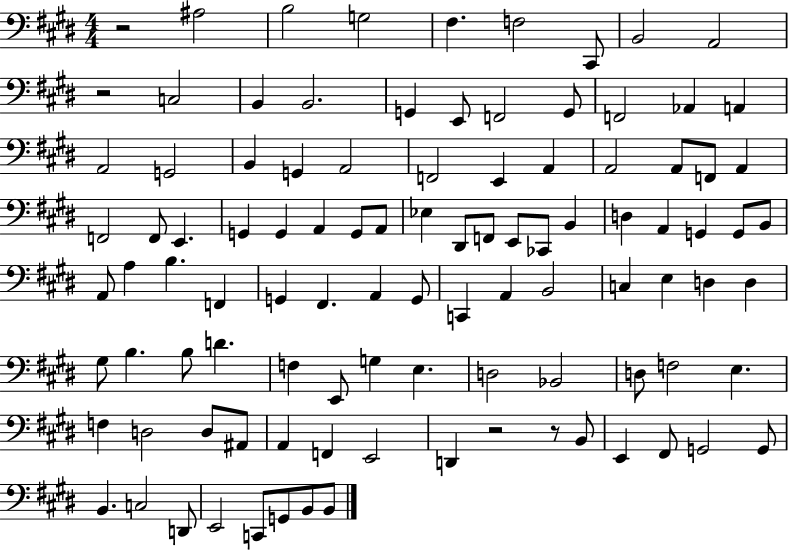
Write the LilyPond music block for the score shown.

{
  \clef bass
  \numericTimeSignature
  \time 4/4
  \key e \major
  r2 ais2 | b2 g2 | fis4. f2 cis,8 | b,2 a,2 | \break r2 c2 | b,4 b,2. | g,4 e,8 f,2 g,8 | f,2 aes,4 a,4 | \break a,2 g,2 | b,4 g,4 a,2 | f,2 e,4 a,4 | a,2 a,8 f,8 a,4 | \break f,2 f,8 e,4. | g,4 g,4 a,4 g,8 a,8 | ees4 dis,8 f,8 e,8 ces,8 b,4 | d4 a,4 g,4 g,8 b,8 | \break a,8 a4 b4. f,4 | g,4 fis,4. a,4 g,8 | c,4 a,4 b,2 | c4 e4 d4 d4 | \break gis8 b4. b8 d'4. | f4 e,8 g4 e4. | d2 bes,2 | d8 f2 e4. | \break f4 d2 d8 ais,8 | a,4 f,4 e,2 | d,4 r2 r8 b,8 | e,4 fis,8 g,2 g,8 | \break b,4. c2 d,8 | e,2 c,8 g,8 b,8 b,8 | \bar "|."
}